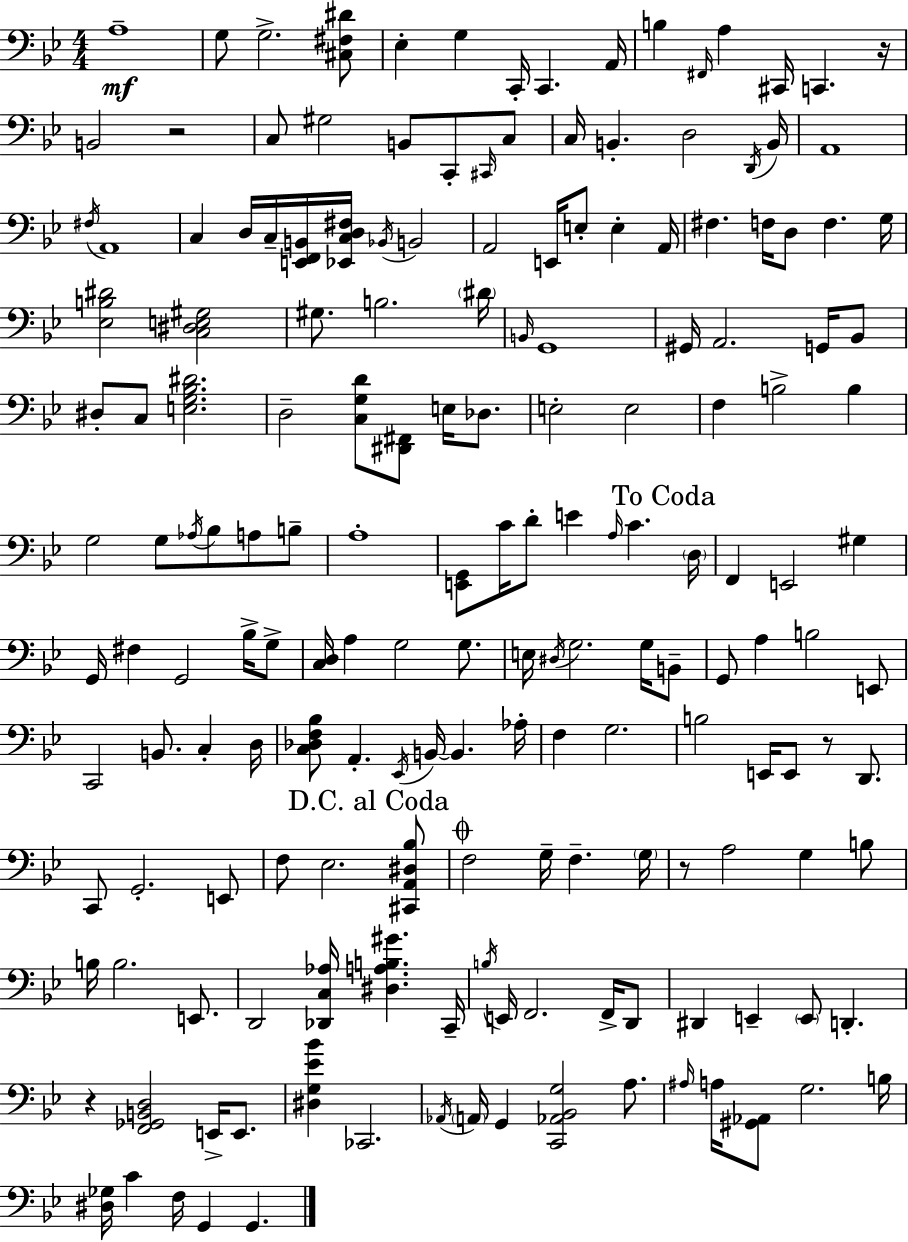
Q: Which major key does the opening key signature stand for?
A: Bb major